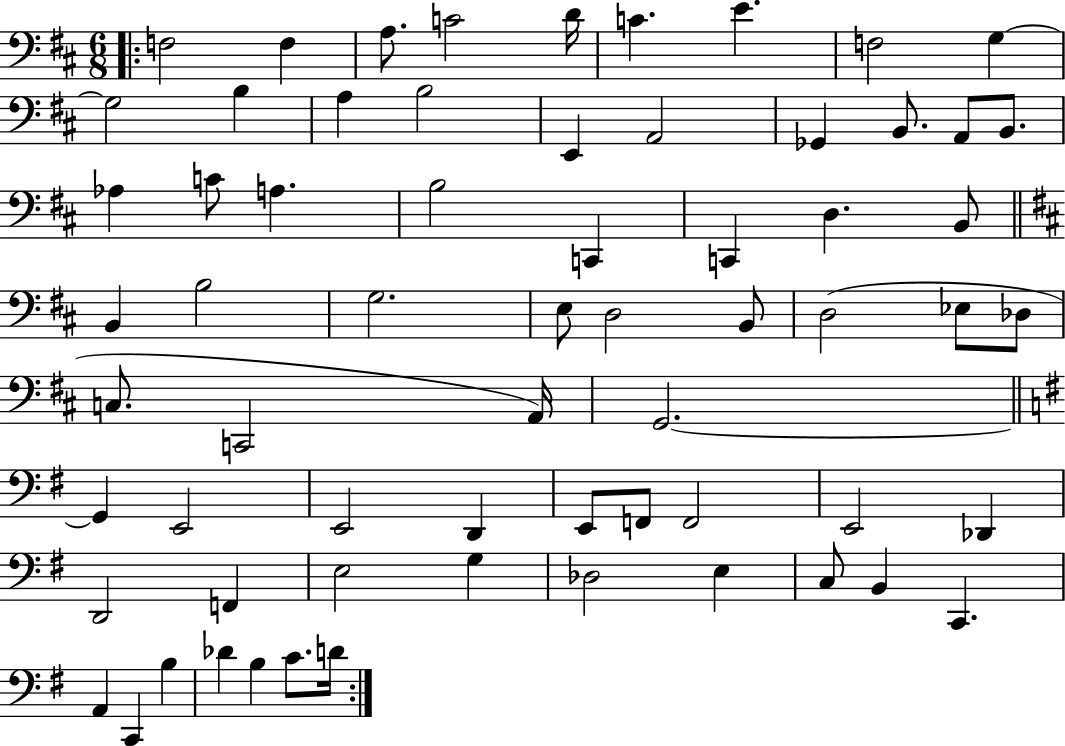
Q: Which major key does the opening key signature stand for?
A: D major